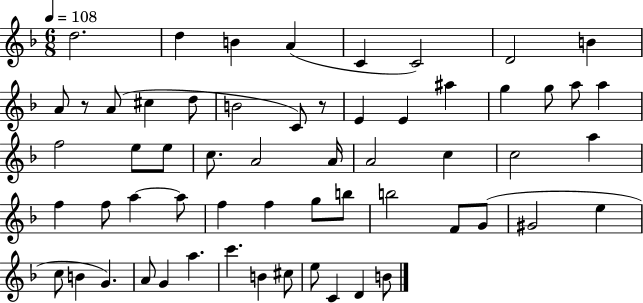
X:1
T:
M:6/8
L:1/8
Q:1/4=108
K:F
d6 | d2 =B2 (A2 | C2 C4) | D4 =B2 |
A z (A ^c2 d | =B4 C) z | E2 E2 ^a2 | g2 g a a2 |
f4 e e | c3/2 A4 A/2 | A4 c2 | c4 a2 |
f2 f a2- a | f2 f2 g =b | =b4 F (G | ^G4 e2 |
c =B2 G3) | A G2 a3 | c'3 =B2 ^c | e C2 D2 =B |]